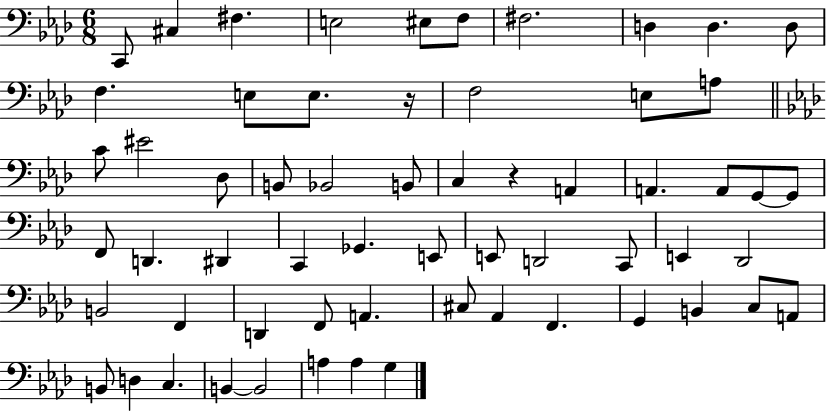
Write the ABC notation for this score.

X:1
T:
M:6/8
L:1/8
K:Ab clef=bass
C,, ^C,2 ^F,3 | =E,4 ^E, F, | ^F,6 | =D,2 =D,3 =D, |
F,3 =E, =E,3/2 z/2 | F,4 =E, =A, ||
K:Fm clef=bass
C ^E4 D, | =B,, _B,,4 =B,, | C,2 z2 =A,,2 | =A,,3 =A,, G,,- G,, |
F,, =D,,3 ^D,,2 | C,,2 _G,,3 =E,, | =E,, =D,,4 C,, | =E,,2 D,,4 |
=B,,4 F,,2 | =D,,2 F,, =A,,3 | ^C, A,,2 F,,3 | G,,2 =B,,2 C, =A,, |
=B,, =D,2 C,3 | =B,,2- =B,,4 | =A,2 =A,2 G,2 |]